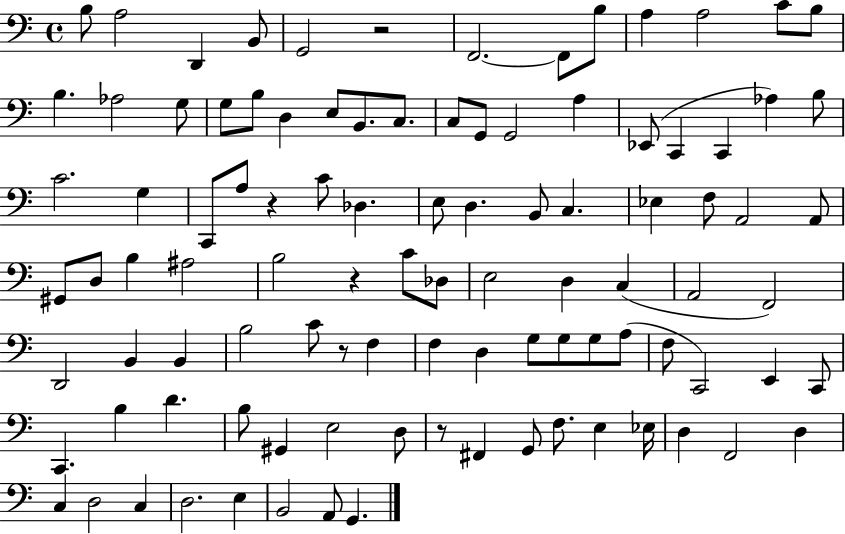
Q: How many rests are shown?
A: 5